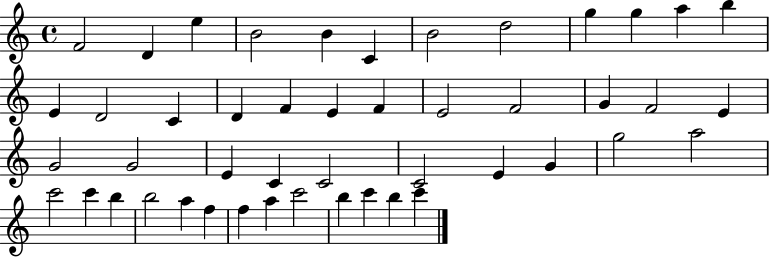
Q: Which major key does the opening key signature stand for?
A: C major